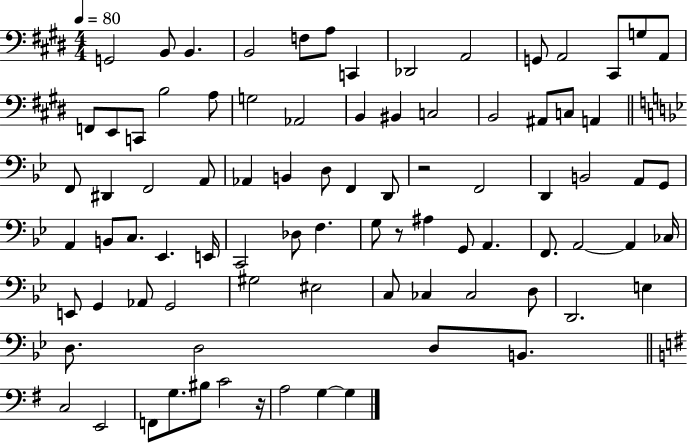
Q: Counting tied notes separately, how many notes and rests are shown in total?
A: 86